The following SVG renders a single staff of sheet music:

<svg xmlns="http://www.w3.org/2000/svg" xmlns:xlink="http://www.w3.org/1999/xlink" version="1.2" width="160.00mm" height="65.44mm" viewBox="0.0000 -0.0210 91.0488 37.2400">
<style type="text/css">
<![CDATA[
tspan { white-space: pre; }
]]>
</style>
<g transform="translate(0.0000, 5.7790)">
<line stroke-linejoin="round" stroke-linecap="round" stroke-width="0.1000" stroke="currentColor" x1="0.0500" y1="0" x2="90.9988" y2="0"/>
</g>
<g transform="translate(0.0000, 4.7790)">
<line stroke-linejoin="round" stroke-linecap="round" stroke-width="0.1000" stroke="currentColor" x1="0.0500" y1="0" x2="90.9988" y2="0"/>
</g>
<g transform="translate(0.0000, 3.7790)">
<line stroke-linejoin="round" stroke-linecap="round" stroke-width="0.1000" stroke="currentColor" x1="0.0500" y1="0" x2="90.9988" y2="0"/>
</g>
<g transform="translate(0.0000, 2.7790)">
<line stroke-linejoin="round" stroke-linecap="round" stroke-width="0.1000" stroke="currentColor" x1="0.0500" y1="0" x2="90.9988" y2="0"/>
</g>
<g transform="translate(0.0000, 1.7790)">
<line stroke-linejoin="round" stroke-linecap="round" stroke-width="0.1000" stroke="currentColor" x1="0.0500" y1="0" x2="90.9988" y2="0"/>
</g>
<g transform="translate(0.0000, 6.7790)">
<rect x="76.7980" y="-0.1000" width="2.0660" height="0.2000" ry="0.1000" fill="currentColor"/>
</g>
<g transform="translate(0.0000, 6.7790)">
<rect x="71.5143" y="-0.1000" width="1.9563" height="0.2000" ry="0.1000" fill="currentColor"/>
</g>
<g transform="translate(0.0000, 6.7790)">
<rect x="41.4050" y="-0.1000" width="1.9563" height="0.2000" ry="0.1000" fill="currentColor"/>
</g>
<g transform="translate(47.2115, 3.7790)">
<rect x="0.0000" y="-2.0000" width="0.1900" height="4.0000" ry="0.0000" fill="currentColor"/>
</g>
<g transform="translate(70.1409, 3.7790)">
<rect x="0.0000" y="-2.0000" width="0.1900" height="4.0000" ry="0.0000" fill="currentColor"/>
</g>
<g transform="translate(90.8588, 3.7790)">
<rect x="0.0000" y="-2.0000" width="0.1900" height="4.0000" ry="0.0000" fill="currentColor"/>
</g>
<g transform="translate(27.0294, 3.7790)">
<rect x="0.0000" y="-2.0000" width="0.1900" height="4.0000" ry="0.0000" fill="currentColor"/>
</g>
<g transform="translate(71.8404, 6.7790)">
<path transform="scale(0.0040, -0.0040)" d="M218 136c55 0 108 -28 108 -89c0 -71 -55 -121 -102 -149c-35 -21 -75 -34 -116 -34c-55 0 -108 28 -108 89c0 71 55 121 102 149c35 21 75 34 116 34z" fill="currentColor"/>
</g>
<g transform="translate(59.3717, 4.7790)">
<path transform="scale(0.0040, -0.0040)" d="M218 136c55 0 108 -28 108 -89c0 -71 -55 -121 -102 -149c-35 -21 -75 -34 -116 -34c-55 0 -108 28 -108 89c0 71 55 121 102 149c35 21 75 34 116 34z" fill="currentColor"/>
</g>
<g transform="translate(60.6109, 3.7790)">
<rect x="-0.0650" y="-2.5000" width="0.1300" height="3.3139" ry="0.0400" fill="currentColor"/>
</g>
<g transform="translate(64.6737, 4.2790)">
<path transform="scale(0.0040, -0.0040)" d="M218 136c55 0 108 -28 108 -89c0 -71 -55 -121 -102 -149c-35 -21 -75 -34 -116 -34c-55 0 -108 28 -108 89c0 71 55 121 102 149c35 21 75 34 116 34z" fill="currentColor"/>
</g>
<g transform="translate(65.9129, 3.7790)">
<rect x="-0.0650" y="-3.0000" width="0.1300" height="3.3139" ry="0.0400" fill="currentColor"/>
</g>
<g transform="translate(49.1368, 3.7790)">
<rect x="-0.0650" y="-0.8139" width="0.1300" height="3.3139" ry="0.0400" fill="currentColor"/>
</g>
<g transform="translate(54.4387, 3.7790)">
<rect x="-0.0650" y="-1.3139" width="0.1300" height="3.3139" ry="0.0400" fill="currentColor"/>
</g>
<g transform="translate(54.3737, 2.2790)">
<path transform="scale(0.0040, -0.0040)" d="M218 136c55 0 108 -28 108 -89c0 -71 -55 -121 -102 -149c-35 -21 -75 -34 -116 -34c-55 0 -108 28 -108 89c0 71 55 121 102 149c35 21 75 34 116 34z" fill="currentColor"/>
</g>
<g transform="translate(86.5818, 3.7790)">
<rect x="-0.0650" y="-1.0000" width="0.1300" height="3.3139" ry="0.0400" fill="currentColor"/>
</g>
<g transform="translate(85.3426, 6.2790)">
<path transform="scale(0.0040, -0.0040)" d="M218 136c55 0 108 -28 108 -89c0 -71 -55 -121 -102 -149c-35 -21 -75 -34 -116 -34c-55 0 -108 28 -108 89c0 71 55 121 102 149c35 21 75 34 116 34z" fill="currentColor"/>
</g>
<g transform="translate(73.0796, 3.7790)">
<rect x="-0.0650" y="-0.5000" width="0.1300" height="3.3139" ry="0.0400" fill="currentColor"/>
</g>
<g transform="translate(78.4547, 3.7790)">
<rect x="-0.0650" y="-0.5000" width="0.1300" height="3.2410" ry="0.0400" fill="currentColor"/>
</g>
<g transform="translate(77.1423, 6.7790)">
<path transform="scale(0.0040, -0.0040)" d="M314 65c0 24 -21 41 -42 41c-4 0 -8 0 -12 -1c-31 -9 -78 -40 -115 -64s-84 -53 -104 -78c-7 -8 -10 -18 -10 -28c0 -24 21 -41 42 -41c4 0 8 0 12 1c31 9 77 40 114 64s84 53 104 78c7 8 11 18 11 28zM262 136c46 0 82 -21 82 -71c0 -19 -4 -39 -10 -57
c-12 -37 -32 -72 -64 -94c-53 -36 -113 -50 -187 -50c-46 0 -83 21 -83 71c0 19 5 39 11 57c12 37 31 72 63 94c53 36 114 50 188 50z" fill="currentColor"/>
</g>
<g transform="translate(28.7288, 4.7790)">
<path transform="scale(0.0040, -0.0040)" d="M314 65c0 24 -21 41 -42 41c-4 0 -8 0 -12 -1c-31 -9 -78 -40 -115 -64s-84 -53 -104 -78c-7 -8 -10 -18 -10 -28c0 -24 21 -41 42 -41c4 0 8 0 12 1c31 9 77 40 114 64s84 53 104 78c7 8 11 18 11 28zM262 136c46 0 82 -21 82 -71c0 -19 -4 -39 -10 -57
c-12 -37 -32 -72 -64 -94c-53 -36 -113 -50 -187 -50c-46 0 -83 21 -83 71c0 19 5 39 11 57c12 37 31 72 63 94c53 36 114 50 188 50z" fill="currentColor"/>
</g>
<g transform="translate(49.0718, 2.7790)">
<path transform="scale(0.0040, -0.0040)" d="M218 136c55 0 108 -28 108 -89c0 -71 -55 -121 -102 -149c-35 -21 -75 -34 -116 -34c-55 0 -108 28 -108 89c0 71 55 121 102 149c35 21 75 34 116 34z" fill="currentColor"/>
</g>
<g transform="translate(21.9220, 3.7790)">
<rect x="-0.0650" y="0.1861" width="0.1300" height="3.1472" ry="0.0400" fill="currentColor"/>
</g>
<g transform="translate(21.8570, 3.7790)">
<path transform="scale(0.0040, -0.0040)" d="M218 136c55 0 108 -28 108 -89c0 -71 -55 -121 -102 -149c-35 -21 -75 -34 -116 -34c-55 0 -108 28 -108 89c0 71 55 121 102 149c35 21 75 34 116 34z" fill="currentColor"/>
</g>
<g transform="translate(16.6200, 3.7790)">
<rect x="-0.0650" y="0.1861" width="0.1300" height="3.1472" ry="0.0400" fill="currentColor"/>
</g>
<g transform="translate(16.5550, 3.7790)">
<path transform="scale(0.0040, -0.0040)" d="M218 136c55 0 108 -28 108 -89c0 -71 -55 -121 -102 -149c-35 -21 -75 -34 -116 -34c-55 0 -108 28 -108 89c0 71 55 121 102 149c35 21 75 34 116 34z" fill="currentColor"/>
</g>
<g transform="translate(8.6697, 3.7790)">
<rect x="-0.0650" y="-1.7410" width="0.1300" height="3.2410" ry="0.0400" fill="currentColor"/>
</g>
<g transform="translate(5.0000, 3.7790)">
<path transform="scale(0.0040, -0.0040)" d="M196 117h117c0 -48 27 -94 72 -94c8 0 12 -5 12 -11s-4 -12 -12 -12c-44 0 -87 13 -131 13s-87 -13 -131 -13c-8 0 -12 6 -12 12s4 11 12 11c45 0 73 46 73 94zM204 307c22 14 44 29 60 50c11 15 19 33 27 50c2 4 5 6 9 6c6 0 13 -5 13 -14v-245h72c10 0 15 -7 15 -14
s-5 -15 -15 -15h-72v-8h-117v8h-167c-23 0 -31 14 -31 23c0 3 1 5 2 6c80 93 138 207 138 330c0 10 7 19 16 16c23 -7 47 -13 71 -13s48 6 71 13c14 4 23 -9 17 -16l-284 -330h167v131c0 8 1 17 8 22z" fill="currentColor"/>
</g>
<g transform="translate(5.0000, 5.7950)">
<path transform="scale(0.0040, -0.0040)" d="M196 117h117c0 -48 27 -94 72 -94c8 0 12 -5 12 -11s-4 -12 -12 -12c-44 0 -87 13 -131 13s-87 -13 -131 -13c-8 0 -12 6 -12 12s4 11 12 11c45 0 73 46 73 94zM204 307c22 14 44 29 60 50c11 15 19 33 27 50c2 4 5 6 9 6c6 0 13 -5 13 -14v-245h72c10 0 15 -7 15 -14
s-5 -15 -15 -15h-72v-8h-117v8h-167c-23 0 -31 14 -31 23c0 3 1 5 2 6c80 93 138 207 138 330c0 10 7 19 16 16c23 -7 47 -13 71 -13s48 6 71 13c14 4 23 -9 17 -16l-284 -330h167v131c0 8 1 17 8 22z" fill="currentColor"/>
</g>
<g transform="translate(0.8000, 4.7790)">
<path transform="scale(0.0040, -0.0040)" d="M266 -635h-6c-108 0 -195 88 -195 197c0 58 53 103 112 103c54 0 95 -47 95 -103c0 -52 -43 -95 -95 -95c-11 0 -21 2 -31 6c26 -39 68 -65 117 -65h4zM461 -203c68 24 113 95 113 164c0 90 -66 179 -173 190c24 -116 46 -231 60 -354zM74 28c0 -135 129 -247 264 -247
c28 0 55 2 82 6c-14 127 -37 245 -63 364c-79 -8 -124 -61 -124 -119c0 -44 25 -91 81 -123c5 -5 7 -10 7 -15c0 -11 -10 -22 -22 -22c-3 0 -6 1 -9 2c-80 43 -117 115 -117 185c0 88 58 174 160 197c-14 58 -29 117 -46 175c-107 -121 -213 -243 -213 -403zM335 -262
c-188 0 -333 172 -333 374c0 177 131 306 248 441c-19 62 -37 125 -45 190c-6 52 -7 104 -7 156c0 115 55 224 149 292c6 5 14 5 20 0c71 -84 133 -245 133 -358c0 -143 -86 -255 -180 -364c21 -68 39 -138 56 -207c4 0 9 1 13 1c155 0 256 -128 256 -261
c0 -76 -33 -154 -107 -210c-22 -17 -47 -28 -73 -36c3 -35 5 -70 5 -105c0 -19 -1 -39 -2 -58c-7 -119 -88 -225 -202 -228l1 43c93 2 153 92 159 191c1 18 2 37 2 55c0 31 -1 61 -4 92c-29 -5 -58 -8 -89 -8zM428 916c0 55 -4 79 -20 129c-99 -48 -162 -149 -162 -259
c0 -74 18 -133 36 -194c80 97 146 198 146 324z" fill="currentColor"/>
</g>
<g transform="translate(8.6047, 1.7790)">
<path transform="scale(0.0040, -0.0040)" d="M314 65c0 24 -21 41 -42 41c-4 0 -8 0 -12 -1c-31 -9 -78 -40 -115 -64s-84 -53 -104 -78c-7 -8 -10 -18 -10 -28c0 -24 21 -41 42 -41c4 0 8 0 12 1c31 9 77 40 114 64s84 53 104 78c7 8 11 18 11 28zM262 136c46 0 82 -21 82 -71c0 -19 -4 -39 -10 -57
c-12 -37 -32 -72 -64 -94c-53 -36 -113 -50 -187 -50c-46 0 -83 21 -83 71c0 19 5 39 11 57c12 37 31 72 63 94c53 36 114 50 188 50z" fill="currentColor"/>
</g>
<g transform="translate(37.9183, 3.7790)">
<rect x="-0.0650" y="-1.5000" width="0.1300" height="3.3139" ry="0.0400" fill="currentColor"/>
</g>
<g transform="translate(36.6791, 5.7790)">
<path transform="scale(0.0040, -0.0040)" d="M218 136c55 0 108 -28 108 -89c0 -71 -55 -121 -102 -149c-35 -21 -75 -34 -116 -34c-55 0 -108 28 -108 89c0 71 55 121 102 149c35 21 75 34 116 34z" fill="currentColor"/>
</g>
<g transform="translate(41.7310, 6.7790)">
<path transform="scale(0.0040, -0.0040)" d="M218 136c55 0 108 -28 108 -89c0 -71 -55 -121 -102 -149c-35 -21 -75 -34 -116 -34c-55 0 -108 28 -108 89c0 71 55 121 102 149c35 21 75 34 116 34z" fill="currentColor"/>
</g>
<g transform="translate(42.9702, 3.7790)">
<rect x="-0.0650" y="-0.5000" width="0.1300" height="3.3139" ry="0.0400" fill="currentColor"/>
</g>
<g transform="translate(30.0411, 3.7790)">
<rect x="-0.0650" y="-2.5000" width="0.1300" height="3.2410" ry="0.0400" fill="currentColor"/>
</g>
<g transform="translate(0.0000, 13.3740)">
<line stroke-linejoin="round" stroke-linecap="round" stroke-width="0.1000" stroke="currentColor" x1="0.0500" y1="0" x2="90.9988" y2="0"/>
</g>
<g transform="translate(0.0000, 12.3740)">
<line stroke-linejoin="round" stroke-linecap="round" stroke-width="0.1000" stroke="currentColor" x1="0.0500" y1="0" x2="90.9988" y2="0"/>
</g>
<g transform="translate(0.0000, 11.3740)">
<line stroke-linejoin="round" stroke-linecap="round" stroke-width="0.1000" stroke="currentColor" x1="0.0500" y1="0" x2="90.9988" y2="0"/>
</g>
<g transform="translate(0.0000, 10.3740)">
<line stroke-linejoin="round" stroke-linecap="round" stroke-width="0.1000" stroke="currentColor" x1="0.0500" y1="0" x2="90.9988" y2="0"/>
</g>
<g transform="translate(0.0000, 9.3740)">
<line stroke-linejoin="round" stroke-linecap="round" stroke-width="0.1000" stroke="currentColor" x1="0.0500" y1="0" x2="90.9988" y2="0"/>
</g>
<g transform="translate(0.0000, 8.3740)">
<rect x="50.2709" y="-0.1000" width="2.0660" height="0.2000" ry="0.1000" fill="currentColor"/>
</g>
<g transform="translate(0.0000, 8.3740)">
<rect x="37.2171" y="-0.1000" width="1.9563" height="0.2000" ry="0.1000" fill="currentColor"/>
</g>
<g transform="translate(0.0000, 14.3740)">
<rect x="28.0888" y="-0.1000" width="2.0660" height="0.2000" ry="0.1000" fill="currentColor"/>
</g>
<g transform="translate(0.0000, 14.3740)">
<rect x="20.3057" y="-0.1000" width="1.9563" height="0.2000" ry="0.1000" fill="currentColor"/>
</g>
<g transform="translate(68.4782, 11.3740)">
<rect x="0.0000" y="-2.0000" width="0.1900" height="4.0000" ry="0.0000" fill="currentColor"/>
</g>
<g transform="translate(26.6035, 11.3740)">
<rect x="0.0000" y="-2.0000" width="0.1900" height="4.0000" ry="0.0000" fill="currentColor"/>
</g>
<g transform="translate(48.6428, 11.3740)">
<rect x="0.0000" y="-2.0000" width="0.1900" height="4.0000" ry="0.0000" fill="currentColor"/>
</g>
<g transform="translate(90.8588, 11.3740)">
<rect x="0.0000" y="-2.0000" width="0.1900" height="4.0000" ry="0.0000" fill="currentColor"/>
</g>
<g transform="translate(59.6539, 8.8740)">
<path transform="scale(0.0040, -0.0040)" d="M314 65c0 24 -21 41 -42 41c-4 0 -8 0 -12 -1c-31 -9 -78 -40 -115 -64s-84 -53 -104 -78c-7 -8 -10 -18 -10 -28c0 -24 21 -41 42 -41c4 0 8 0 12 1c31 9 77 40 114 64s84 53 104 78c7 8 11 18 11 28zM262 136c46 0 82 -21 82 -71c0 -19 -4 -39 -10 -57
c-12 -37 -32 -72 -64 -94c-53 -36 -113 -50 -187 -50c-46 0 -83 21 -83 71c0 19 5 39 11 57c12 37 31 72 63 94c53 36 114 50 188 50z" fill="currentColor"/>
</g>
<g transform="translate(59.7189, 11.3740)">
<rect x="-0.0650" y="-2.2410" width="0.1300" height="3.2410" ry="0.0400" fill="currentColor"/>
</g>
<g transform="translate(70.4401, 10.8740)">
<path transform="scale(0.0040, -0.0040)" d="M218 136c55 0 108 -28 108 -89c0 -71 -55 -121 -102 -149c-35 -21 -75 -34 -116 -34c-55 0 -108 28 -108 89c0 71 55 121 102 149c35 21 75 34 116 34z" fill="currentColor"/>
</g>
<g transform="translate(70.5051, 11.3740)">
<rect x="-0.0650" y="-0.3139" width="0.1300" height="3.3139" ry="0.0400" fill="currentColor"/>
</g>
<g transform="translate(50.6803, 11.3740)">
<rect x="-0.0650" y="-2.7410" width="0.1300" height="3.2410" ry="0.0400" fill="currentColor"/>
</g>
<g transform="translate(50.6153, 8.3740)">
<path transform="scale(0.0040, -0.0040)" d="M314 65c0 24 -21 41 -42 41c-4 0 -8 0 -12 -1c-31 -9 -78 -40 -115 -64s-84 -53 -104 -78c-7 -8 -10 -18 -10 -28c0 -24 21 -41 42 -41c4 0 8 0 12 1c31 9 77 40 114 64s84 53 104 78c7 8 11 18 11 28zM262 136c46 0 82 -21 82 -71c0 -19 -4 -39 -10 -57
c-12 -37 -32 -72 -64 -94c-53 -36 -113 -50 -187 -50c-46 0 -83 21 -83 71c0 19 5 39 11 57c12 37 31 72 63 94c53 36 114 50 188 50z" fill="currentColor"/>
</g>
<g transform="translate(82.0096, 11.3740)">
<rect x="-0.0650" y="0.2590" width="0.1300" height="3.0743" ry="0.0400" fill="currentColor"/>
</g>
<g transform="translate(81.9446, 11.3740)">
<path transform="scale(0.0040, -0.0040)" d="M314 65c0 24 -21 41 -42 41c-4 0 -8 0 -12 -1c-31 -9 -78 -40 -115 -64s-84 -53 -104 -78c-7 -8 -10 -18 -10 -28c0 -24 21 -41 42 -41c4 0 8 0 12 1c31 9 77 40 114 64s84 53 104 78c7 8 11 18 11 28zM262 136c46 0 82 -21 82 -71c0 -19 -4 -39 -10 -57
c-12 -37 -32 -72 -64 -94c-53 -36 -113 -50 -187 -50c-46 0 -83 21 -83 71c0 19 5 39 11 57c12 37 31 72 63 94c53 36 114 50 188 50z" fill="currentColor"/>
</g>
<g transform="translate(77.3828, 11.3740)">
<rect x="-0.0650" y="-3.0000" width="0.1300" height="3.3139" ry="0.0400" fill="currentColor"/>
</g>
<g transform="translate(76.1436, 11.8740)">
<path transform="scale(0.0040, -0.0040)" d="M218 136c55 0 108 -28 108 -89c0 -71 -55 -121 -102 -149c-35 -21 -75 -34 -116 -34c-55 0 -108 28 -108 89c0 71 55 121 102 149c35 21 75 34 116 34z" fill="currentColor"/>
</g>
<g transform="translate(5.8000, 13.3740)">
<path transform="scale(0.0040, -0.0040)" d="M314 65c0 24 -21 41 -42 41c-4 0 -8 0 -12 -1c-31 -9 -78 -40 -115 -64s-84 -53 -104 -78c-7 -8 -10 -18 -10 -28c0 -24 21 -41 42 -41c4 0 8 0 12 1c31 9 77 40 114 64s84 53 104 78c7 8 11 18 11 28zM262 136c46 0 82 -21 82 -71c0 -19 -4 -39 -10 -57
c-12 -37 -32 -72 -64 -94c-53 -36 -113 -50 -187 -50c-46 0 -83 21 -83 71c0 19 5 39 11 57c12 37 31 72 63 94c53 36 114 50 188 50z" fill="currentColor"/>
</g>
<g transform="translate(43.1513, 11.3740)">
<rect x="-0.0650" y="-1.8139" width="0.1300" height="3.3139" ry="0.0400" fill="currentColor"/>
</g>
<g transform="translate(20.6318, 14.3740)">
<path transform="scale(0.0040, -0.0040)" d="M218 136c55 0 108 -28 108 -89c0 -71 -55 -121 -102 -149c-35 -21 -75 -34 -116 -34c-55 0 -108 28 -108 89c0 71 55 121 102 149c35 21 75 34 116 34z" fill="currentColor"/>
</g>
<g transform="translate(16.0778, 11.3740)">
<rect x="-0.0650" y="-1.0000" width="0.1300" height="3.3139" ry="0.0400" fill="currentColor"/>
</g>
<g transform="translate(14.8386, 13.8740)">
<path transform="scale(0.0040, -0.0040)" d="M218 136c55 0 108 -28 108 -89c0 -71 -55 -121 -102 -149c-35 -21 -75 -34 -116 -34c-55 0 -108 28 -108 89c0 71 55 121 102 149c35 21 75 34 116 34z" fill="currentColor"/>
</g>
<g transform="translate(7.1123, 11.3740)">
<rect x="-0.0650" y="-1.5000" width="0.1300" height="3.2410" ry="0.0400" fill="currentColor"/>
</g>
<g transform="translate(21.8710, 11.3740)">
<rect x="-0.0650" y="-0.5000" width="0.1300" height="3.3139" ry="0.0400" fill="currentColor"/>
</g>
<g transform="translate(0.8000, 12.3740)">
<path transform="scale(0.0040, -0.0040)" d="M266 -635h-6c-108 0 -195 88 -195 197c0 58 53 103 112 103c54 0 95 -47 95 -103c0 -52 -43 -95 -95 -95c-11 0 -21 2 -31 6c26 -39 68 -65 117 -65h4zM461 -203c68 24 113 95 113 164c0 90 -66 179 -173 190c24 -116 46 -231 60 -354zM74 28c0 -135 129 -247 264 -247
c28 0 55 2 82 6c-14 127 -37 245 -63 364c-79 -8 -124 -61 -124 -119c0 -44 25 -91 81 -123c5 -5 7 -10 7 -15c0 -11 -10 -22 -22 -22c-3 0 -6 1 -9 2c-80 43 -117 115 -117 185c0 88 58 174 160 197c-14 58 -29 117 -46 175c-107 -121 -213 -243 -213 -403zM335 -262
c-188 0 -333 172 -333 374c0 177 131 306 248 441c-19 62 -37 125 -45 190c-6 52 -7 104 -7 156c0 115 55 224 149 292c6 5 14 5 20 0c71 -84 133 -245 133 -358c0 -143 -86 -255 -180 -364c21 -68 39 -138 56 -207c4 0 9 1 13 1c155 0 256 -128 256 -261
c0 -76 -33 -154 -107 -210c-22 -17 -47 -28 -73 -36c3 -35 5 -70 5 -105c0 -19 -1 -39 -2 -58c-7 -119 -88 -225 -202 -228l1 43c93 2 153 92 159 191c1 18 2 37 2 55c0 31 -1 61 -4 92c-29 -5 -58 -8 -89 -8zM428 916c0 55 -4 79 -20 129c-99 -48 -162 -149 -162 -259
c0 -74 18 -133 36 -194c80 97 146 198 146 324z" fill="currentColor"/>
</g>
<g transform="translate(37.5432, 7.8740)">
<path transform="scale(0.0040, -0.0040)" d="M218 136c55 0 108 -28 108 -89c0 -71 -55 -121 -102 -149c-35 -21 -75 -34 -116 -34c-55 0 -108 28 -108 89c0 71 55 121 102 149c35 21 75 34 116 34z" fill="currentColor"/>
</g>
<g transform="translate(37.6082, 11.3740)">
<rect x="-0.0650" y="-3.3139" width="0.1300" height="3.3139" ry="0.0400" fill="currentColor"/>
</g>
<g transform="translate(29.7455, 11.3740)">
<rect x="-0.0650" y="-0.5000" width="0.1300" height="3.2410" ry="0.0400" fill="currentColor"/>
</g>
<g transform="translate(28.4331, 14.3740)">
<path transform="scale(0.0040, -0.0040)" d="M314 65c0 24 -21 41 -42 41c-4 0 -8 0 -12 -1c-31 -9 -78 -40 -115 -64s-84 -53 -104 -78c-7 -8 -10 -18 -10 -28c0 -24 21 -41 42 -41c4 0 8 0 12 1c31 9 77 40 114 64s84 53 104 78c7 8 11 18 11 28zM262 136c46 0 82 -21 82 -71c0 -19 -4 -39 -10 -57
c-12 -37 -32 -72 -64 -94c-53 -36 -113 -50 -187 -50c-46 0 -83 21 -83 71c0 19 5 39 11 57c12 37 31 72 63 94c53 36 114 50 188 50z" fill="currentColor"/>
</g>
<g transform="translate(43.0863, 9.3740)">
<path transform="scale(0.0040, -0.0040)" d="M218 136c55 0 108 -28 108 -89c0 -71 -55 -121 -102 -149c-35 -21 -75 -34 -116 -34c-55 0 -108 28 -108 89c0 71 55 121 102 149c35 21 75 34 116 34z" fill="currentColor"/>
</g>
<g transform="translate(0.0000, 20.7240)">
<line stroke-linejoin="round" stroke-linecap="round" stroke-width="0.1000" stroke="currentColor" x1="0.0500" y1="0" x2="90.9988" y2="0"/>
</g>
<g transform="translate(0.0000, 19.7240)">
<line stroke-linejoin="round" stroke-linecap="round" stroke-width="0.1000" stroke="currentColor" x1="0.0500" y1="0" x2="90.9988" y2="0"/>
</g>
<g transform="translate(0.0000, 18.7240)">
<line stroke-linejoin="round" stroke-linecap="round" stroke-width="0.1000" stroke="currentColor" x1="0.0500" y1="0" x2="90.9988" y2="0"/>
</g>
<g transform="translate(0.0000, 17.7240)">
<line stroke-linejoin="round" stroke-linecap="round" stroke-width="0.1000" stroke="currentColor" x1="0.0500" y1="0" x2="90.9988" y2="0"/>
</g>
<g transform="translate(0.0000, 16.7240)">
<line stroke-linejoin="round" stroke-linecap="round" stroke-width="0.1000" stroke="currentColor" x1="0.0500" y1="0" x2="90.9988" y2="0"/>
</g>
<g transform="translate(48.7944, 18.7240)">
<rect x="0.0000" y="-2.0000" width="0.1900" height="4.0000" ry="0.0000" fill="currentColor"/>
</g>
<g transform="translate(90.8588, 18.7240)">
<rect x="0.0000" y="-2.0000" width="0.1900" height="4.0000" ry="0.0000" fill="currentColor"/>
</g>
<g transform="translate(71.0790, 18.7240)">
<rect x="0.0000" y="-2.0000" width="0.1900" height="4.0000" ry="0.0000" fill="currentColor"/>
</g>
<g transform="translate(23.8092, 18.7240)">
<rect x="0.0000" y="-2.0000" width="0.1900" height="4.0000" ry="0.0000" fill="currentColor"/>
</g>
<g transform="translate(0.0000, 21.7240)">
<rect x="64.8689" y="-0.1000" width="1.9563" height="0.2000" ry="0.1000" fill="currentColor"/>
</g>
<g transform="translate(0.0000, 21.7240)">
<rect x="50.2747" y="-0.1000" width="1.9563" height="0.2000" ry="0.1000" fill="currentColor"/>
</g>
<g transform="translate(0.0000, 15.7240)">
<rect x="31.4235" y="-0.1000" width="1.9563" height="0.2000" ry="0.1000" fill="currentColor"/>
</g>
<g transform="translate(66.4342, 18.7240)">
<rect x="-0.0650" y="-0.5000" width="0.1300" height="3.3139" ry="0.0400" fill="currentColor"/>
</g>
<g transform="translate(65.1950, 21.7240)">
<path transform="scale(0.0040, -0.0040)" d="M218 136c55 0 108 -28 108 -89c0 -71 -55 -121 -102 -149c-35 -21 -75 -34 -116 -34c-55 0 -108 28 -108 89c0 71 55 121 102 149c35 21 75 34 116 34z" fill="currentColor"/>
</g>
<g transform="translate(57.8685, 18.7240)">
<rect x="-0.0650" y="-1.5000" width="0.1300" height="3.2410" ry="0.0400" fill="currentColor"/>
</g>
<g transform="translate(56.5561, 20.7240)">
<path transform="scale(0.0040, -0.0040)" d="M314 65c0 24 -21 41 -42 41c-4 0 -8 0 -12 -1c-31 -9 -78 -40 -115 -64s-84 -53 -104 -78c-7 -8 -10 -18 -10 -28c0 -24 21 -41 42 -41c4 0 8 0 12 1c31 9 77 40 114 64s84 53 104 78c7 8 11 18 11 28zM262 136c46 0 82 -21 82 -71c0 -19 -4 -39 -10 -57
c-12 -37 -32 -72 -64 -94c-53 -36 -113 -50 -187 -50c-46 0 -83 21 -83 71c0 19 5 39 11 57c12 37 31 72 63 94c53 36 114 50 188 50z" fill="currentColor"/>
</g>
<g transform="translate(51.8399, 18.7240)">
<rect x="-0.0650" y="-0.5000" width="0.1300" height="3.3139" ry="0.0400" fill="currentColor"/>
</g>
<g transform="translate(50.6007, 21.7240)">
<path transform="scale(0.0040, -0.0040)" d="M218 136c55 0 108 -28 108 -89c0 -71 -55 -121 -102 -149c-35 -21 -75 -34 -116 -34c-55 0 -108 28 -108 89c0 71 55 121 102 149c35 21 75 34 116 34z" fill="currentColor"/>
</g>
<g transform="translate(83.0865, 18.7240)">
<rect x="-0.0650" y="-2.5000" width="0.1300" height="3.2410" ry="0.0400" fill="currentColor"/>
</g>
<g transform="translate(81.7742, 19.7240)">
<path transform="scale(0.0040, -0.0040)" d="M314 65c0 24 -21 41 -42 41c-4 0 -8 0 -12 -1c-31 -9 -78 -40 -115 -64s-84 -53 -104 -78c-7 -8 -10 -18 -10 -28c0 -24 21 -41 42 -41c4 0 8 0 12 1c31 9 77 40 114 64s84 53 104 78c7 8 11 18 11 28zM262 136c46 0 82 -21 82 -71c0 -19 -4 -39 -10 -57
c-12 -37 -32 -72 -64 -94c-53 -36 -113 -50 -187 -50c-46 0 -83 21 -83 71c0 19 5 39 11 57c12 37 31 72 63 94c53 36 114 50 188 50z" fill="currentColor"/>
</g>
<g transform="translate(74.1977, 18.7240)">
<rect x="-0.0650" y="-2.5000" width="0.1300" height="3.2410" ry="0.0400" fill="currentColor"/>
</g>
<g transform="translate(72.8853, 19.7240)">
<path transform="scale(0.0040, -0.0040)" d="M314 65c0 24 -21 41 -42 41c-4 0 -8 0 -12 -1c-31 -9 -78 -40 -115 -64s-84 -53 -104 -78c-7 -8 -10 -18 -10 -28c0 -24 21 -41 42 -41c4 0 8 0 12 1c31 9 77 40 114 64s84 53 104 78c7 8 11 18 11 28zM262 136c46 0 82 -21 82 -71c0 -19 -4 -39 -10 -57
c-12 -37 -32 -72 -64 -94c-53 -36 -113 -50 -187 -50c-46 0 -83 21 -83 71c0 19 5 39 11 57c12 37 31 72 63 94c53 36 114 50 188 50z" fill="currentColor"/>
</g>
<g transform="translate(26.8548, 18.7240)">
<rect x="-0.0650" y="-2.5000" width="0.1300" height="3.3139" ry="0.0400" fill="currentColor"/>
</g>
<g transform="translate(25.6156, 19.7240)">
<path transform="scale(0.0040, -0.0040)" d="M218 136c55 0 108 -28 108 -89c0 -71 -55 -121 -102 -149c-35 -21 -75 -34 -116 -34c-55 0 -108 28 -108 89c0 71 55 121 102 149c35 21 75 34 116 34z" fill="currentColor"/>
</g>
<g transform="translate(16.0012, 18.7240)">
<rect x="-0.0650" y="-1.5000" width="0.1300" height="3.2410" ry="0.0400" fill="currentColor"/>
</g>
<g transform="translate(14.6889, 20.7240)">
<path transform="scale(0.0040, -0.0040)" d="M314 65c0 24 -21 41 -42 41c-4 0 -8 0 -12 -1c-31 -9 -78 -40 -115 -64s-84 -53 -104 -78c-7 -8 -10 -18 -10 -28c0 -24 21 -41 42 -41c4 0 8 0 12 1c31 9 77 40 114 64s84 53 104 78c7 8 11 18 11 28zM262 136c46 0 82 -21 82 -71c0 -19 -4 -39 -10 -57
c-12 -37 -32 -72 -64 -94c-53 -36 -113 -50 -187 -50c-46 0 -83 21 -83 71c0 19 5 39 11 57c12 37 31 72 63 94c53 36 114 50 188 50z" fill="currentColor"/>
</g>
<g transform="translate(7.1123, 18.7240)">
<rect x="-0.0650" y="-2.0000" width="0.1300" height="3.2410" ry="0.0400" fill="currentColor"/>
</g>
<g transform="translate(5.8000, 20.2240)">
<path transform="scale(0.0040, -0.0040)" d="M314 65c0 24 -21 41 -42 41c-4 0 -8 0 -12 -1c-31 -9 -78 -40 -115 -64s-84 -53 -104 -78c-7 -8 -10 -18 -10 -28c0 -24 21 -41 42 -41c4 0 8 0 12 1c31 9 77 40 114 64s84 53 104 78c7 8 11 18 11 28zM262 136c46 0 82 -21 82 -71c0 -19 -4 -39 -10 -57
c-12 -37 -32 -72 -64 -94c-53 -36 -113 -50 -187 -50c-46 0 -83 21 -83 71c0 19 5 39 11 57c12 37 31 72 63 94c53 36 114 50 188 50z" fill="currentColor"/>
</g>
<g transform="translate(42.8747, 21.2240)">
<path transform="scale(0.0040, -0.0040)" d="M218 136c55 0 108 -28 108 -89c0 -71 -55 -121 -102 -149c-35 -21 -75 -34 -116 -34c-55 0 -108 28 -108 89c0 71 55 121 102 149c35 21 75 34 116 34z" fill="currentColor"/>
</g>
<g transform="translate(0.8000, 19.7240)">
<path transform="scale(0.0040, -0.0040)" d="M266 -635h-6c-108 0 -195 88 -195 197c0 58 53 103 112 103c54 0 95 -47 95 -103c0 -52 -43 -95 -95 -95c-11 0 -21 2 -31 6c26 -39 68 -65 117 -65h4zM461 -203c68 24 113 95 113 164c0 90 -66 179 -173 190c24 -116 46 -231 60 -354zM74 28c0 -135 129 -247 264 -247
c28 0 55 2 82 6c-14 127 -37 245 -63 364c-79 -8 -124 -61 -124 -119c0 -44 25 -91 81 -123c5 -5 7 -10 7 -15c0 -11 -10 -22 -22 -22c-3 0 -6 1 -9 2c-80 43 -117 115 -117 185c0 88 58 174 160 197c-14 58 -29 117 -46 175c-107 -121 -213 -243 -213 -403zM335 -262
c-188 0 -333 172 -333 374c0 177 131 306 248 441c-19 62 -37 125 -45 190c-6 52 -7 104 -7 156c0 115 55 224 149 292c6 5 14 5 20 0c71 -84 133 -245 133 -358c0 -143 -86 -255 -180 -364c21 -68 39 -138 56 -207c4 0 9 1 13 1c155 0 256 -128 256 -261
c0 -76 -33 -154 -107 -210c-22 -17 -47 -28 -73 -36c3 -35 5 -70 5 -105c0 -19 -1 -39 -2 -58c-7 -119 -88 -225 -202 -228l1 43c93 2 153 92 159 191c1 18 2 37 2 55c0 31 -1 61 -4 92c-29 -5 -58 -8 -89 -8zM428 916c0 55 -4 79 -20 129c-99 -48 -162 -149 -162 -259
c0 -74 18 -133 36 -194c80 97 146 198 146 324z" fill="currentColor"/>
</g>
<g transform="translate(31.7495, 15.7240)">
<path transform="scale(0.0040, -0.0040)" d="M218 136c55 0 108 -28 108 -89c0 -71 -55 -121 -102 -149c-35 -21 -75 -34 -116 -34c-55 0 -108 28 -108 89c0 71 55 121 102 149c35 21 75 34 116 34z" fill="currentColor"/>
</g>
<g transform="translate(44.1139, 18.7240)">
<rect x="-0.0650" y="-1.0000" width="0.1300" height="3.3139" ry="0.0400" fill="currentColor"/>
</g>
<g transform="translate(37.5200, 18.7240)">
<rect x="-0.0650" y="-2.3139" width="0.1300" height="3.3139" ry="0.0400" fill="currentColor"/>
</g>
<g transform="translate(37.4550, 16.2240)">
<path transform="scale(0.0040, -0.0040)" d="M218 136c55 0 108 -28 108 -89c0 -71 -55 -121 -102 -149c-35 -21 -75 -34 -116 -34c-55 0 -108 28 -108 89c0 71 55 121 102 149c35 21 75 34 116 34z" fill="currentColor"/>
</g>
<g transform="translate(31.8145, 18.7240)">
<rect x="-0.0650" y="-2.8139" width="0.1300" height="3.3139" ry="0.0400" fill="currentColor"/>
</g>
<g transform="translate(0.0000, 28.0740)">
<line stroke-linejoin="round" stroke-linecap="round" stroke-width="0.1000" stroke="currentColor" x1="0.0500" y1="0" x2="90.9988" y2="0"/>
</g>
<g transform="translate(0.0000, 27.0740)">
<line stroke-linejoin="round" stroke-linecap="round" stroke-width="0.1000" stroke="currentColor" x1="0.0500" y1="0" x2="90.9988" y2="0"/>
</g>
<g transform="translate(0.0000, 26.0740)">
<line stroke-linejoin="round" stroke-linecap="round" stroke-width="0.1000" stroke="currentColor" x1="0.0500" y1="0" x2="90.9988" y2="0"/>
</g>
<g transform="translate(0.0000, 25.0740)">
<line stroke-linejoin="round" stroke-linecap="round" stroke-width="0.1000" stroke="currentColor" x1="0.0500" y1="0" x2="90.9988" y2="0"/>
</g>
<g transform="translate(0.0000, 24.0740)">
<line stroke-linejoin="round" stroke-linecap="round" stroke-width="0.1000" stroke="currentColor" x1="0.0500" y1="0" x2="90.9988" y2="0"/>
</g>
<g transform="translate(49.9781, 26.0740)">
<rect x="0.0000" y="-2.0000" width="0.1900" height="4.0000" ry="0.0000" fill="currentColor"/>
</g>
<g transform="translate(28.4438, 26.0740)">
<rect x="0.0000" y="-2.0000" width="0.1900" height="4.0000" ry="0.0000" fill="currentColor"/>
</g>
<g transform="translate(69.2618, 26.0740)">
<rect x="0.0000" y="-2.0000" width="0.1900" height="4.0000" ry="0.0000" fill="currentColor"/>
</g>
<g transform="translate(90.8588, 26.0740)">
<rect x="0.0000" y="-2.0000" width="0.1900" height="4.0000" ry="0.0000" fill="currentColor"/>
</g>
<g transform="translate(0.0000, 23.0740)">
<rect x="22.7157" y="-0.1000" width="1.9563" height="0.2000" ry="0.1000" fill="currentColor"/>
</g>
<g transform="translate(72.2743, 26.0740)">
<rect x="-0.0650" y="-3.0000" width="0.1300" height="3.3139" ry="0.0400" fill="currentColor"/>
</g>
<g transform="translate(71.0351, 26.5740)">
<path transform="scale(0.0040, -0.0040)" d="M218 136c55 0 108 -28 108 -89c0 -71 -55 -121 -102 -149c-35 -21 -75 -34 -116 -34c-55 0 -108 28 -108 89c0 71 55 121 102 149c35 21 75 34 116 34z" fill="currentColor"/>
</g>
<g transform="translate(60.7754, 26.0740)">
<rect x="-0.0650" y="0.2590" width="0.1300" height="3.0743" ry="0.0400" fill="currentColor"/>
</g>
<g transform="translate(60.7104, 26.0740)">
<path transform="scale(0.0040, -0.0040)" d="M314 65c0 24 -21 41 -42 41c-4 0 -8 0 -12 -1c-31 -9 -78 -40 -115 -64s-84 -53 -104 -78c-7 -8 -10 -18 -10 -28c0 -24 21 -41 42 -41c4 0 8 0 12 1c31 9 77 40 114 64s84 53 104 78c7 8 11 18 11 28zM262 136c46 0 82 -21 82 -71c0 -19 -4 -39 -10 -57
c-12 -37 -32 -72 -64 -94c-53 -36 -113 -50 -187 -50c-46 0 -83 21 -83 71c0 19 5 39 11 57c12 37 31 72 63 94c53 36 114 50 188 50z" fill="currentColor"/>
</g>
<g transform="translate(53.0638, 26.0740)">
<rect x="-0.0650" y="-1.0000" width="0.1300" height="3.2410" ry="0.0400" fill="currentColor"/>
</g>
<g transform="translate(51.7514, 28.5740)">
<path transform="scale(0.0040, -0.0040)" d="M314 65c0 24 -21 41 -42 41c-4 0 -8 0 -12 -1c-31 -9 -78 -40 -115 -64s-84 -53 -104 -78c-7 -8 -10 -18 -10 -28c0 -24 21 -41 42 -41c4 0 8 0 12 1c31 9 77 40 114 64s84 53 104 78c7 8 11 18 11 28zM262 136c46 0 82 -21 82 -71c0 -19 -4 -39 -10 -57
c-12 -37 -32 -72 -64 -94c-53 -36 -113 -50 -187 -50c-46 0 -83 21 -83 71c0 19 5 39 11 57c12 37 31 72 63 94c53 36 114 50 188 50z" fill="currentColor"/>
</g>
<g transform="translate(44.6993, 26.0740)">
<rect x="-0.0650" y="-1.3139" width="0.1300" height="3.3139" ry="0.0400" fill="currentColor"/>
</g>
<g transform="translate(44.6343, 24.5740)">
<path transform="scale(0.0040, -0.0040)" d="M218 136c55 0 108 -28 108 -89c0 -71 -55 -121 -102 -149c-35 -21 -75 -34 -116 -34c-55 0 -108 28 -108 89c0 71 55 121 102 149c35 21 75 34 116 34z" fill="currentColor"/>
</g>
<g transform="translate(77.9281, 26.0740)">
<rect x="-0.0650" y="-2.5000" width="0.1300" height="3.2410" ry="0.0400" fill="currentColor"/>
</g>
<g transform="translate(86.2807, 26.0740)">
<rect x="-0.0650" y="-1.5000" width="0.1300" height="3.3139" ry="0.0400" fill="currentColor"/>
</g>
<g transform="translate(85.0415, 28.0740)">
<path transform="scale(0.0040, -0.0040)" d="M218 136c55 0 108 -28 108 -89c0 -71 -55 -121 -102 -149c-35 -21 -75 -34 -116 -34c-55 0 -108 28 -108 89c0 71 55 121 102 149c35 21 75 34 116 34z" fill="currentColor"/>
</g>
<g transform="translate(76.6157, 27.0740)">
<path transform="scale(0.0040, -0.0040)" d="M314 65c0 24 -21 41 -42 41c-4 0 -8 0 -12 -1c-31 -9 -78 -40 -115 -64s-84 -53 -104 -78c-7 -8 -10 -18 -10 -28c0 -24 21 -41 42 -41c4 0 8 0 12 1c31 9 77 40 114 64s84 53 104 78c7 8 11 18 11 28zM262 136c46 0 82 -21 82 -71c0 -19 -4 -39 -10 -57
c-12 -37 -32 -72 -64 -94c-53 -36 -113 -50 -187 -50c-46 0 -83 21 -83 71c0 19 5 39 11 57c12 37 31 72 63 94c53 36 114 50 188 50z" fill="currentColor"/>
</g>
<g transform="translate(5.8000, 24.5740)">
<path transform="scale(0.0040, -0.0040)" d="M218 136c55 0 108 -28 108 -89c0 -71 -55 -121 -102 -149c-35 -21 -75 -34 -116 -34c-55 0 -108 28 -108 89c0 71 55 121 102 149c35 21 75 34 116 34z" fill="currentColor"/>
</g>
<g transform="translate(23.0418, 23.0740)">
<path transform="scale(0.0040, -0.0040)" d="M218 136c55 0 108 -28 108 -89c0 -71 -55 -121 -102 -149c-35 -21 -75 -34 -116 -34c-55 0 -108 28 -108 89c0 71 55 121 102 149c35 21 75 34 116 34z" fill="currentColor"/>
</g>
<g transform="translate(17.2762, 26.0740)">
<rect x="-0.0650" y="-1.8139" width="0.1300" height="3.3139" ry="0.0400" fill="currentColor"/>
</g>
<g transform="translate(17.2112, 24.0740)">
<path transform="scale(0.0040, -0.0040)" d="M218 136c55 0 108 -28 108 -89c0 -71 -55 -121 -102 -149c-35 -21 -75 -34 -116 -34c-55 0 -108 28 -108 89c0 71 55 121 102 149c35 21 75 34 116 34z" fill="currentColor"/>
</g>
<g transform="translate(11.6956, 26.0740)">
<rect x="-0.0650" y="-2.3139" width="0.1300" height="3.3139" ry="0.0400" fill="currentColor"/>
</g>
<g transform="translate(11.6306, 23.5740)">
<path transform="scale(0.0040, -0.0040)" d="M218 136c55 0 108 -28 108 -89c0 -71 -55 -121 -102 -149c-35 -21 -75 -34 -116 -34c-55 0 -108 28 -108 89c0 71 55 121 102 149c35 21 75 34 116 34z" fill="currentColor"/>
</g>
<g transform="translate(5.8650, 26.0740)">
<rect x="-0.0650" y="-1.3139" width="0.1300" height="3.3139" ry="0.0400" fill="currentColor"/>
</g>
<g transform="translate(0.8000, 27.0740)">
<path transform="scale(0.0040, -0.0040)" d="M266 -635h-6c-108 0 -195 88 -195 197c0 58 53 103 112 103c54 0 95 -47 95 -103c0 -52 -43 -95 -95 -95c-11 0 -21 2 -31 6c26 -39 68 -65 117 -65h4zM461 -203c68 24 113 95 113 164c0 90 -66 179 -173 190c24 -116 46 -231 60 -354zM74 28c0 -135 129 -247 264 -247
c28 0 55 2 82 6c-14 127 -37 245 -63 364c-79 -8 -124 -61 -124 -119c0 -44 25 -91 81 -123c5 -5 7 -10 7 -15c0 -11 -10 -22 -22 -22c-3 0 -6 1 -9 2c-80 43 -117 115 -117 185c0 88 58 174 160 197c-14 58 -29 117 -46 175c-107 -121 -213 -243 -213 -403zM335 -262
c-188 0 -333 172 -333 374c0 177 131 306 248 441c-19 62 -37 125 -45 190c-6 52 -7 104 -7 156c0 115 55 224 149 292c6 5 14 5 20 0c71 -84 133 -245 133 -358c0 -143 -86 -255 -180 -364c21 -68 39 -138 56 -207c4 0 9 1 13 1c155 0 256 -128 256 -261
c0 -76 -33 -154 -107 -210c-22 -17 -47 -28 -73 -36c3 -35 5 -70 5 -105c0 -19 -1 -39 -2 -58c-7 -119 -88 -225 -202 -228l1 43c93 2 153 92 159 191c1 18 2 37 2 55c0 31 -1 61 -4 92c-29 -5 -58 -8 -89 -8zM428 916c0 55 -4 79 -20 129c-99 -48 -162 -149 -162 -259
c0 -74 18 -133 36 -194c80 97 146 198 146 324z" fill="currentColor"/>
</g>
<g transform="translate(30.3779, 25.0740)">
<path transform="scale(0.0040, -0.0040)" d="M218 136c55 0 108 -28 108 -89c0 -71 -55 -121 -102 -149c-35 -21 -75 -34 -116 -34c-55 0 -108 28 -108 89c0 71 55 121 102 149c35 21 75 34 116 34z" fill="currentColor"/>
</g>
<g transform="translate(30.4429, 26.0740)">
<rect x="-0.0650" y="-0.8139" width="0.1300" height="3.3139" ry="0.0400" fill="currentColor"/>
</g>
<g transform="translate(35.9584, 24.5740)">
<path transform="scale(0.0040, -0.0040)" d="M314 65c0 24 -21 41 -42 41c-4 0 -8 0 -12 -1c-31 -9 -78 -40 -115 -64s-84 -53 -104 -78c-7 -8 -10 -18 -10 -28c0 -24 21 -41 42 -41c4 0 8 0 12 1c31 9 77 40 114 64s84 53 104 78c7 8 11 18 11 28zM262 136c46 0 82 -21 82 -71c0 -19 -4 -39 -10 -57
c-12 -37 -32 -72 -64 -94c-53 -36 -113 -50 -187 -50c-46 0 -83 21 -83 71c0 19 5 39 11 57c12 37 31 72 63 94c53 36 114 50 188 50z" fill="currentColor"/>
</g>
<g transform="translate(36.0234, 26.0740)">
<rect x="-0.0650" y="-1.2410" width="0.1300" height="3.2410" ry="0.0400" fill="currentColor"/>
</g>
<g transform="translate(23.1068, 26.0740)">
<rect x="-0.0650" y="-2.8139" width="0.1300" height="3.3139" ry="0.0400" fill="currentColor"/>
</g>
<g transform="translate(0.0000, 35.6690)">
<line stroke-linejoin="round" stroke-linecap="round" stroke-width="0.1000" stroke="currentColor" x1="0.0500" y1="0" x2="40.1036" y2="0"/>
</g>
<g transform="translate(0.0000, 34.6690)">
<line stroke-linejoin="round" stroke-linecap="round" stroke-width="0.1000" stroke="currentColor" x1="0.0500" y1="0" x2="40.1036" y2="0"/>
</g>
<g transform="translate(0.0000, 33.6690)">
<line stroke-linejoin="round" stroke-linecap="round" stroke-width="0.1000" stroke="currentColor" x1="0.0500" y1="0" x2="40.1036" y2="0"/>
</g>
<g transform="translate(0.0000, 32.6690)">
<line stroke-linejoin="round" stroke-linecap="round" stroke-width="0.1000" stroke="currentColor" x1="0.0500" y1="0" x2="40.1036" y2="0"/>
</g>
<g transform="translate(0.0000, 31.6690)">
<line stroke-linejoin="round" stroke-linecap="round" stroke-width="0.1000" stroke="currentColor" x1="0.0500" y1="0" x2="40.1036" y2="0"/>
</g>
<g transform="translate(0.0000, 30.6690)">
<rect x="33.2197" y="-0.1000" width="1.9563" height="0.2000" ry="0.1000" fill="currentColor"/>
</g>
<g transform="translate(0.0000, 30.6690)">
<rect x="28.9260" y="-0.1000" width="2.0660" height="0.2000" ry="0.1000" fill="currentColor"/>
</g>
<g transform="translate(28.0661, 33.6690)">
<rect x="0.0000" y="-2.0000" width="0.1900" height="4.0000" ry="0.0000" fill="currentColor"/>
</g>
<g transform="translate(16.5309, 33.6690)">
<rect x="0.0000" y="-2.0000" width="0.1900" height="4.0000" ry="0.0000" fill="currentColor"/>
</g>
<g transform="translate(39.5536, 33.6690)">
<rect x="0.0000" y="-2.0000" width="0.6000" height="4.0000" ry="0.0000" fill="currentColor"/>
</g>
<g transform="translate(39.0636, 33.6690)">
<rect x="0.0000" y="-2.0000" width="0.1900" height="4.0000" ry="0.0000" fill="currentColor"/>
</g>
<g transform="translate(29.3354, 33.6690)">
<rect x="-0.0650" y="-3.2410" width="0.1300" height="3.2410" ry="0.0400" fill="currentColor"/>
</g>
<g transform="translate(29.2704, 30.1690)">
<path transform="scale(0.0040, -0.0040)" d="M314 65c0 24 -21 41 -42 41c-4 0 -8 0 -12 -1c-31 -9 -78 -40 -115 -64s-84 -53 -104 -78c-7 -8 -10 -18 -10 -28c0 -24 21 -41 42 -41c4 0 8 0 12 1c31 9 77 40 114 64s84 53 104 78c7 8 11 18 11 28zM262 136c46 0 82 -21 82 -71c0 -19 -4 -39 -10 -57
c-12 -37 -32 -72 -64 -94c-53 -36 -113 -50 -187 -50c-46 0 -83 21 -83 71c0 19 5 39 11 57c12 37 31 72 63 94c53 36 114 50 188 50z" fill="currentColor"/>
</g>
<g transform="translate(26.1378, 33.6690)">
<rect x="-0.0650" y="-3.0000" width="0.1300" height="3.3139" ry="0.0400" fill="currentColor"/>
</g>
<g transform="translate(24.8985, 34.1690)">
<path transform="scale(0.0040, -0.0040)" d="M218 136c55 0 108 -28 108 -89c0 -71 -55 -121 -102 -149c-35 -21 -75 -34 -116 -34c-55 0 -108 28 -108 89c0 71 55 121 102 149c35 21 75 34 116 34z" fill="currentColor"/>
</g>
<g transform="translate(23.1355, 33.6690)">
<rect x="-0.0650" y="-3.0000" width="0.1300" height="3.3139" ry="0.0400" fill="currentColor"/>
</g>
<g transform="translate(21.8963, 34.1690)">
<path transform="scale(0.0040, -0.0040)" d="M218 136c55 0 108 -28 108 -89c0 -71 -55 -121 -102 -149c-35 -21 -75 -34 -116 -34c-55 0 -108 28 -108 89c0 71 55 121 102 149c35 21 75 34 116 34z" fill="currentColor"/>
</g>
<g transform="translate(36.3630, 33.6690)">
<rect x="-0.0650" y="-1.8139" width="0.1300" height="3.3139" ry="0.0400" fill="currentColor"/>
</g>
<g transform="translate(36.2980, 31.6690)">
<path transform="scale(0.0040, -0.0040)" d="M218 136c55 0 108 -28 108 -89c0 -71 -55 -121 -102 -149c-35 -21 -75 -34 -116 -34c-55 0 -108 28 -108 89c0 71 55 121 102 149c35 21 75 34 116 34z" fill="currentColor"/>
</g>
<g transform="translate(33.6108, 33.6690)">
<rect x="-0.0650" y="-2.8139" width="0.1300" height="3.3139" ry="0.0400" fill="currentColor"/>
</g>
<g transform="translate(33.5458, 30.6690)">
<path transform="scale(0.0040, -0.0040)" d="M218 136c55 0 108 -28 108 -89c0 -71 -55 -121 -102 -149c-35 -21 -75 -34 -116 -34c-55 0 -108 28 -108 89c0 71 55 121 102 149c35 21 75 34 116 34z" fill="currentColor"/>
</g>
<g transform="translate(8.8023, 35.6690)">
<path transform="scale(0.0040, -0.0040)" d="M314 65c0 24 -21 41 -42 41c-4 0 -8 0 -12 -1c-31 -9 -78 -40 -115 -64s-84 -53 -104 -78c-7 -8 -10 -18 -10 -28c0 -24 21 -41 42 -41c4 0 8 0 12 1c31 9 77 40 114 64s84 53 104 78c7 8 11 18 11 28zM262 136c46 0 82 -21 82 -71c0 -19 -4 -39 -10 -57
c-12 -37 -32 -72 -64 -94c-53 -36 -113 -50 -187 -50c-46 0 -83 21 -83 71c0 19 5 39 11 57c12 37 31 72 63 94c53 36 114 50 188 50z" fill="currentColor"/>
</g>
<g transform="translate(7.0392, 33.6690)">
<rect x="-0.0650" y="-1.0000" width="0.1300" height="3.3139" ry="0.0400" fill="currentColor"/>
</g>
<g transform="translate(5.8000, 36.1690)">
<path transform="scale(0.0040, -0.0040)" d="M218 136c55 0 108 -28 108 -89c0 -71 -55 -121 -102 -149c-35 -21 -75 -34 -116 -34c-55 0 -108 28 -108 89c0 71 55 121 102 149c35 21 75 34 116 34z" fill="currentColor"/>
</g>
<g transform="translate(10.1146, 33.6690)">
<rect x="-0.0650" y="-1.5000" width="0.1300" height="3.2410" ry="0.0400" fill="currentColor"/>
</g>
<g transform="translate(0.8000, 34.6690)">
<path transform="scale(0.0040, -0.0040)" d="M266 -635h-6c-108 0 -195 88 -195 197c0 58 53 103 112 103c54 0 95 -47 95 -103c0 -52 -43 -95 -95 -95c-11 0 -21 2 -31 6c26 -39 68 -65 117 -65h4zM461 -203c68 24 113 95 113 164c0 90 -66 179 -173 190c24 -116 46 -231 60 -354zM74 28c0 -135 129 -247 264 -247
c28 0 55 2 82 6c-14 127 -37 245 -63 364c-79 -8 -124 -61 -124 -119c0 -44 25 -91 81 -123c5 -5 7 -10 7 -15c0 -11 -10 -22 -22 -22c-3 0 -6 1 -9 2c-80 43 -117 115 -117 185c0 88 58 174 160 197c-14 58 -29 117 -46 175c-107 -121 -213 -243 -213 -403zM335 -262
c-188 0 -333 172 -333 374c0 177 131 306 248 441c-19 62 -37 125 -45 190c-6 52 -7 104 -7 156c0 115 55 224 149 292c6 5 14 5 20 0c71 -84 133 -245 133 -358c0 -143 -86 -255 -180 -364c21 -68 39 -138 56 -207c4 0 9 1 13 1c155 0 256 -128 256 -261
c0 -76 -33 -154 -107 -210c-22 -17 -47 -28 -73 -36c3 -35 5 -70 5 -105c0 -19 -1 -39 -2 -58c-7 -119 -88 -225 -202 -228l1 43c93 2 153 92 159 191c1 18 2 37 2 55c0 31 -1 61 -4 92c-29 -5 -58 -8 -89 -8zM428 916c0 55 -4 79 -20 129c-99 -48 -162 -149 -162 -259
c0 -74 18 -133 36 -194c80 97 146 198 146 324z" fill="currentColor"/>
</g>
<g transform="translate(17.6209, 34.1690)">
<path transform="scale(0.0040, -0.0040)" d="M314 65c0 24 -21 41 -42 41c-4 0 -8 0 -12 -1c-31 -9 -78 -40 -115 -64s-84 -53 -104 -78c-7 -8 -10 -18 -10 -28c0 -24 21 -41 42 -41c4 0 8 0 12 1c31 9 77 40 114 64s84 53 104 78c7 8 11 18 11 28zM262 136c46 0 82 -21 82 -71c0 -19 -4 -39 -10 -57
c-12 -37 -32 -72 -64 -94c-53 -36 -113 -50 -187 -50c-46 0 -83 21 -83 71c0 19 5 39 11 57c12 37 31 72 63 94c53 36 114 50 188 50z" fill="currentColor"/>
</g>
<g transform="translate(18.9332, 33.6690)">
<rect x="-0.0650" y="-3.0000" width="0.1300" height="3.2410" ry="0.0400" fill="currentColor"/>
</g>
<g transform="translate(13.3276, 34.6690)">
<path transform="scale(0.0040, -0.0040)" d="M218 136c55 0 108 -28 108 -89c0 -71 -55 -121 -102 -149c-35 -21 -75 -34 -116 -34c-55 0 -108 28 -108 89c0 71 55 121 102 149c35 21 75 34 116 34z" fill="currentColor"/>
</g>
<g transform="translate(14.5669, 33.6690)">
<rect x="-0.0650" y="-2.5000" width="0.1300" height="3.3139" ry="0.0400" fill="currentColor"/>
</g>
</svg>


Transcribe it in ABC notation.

X:1
T:
M:4/4
L:1/8
K:C
f4 B2 B2 | G4 E2 C2 | d2 e2 G2 A2 | C2 C4 D2 |
E4 D2 C2 | C4 b2 f2 | a4 g4 | c2 A2 B4 |
F4 E4 | G2 a2 g2 D2 | C2 E4 C2 | G4 G4 |
e2 g2 f2 a2 | d2 e4 e2 | D4 B4 | A2 G4 E2 |
D2 E4 G2 | A4 A2 A2 | b4 a2 f2 |]